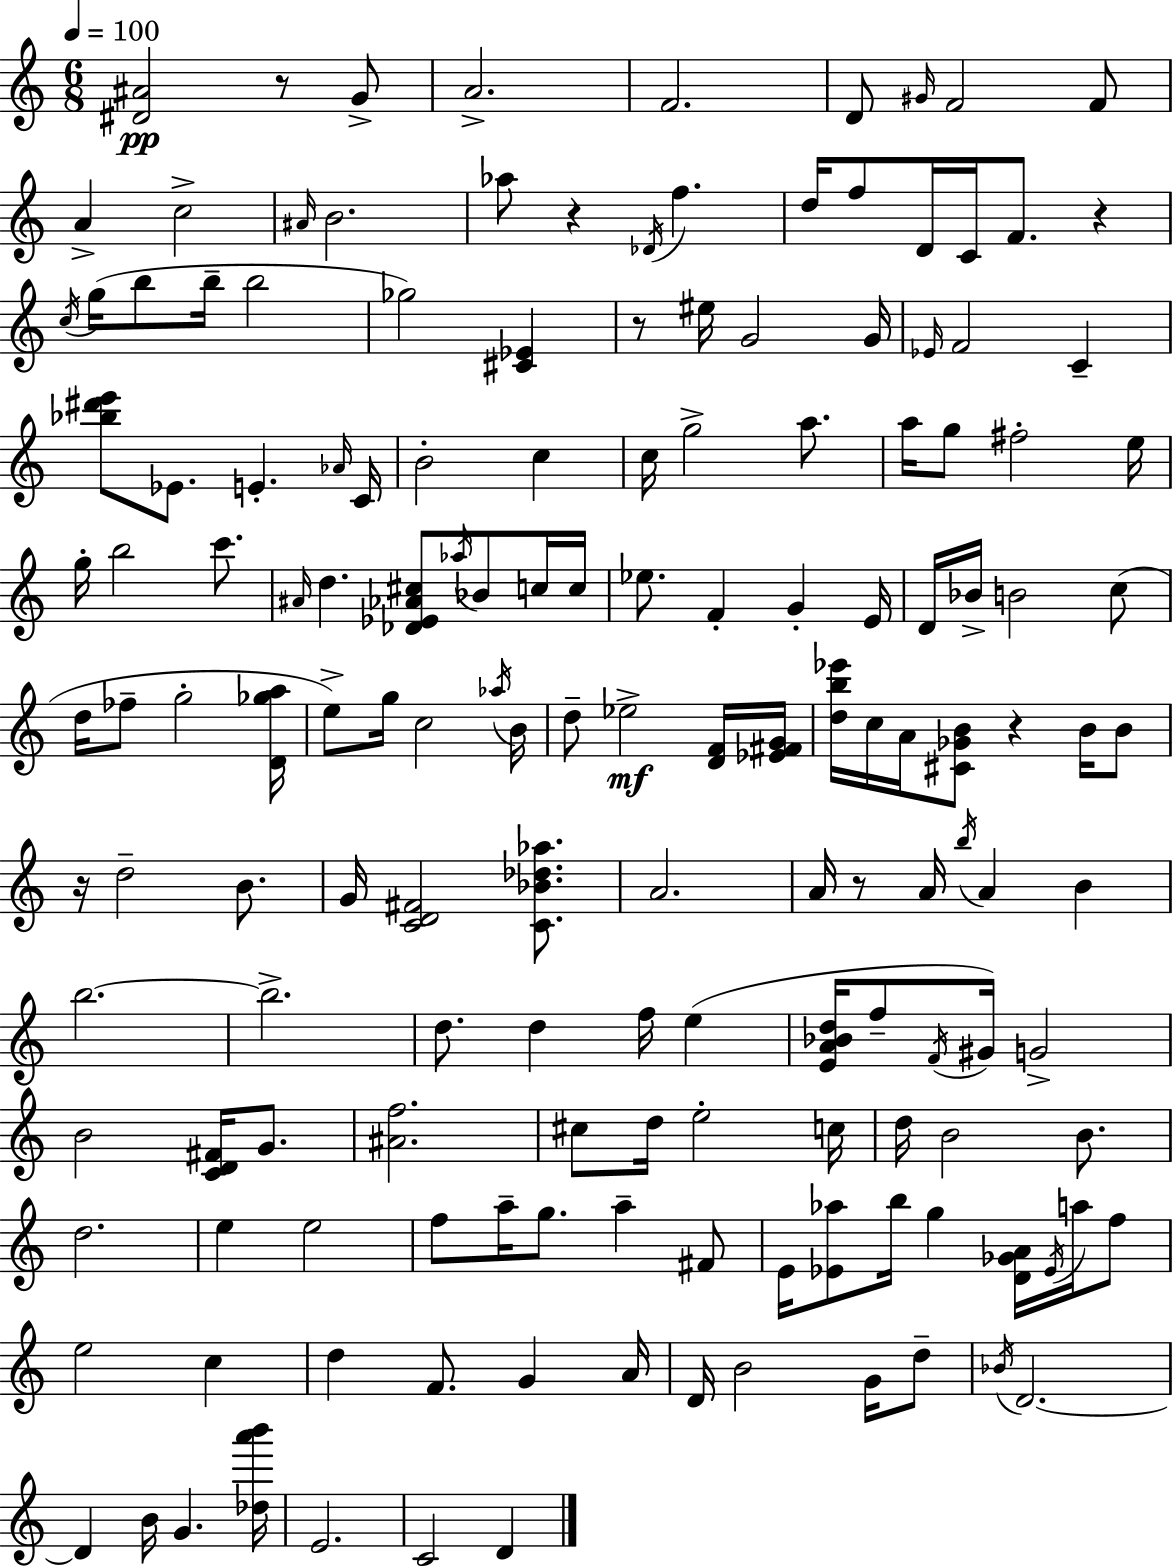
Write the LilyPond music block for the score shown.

{
  \clef treble
  \numericTimeSignature
  \time 6/8
  \key a \minor
  \tempo 4 = 100
  <dis' ais'>2\pp r8 g'8-> | a'2.-> | f'2. | d'8 \grace { gis'16 } f'2 f'8 | \break a'4-> c''2-> | \grace { ais'16 } b'2. | aes''8 r4 \acciaccatura { des'16 } f''4. | d''16 f''8 d'16 c'16 f'8. r4 | \break \acciaccatura { c''16 }( g''16 b''8 b''16-- b''2 | ges''2) <cis' ees'>4 | r8 eis''16 g'2 g'16 | \grace { ees'16 } f'2 c'4-- | \break <bes'' dis''' e'''>8 ees'8. e'4.-. \grace { aes'16 } c'16 | b'2-. c''4 | c''16 g''2-> a''8. | a''16 g''8 fis''2-. e''16 | \break g''16-. b''2 c'''8. | \grace { ais'16 } d''4. <des' ees' aes' cis''>8 \acciaccatura { aes''16 } bes'8 c''16 c''16 | ees''8. f'4-. g'4-. e'16 | d'16 bes'16-> b'2 c''8( | \break d''16 fes''8-- g''2-. <d' ges'' a''>16 | e''8->) g''16 c''2 \acciaccatura { aes''16 } b'16 | d''8-- ees''2->\mf <d' f'>16 <ees' fis' g'>16 | <d'' b'' ees'''>16 c''16 a'16 <cis' ges' b'>8 r4 b'16 b'8 | \break r16 d''2-- b'8. | g'16 <c' d' fis'>2 <c' bes' des'' aes''>8. | a'2. | a'16 r8 a'16 \acciaccatura { b''16 } a'4 b'4 | \break b''2.~ | b''2.-> | d''8. d''4 f''16 e''4( | <e' a' bes' d''>16 f''8-- \acciaccatura { f'16 } gis'16) g'2-> | \break b'2 <c' d' fis'>16 g'8. | <ais' f''>2. | cis''8 d''16 e''2-. c''16 | d''16 b'2 b'8. | \break d''2. | e''4 e''2 | f''8 a''16-- g''8. a''4-- fis'8 | e'16 <ees' aes''>8 b''16 g''4 <d' ges' a'>16 \acciaccatura { ees'16 } a''16 f''8 | \break e''2 c''4 | d''4 f'8. g'4 a'16 | d'16 b'2 g'16 d''8-- | \acciaccatura { bes'16 } d'2.~ | \break d'4 b'16 g'4. <des'' a''' b'''>16 | e'2. | c'2 d'4 | \bar "|."
}